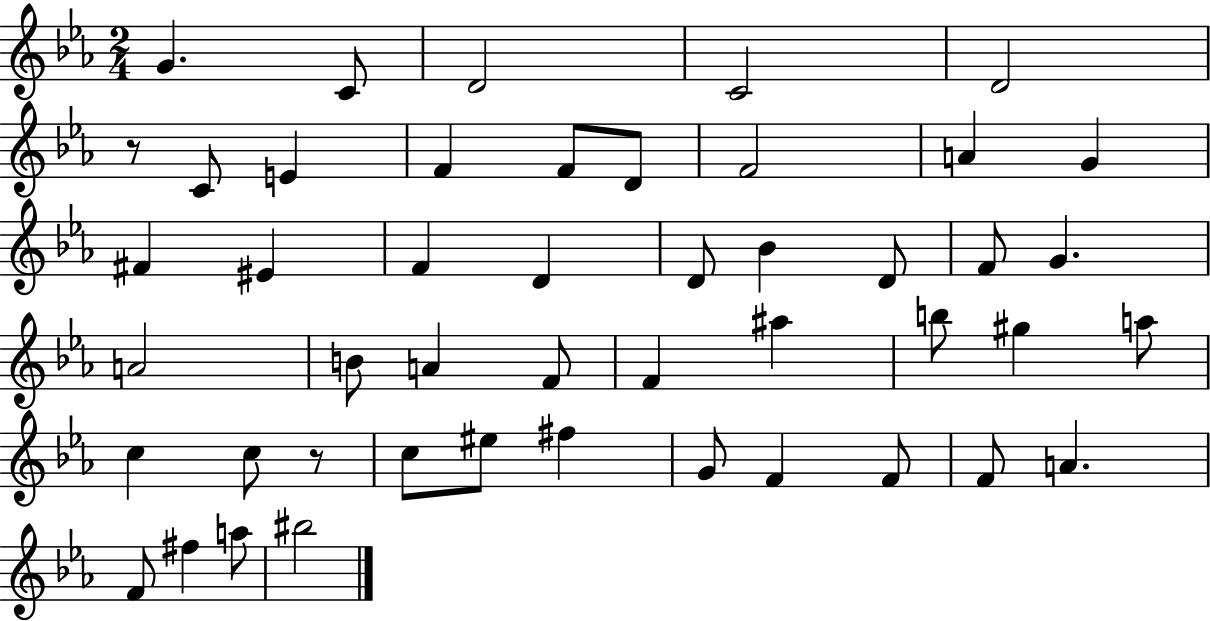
{
  \clef treble
  \numericTimeSignature
  \time 2/4
  \key ees \major
  g'4. c'8 | d'2 | c'2 | d'2 | \break r8 c'8 e'4 | f'4 f'8 d'8 | f'2 | a'4 g'4 | \break fis'4 eis'4 | f'4 d'4 | d'8 bes'4 d'8 | f'8 g'4. | \break a'2 | b'8 a'4 f'8 | f'4 ais''4 | b''8 gis''4 a''8 | \break c''4 c''8 r8 | c''8 eis''8 fis''4 | g'8 f'4 f'8 | f'8 a'4. | \break f'8 fis''4 a''8 | bis''2 | \bar "|."
}